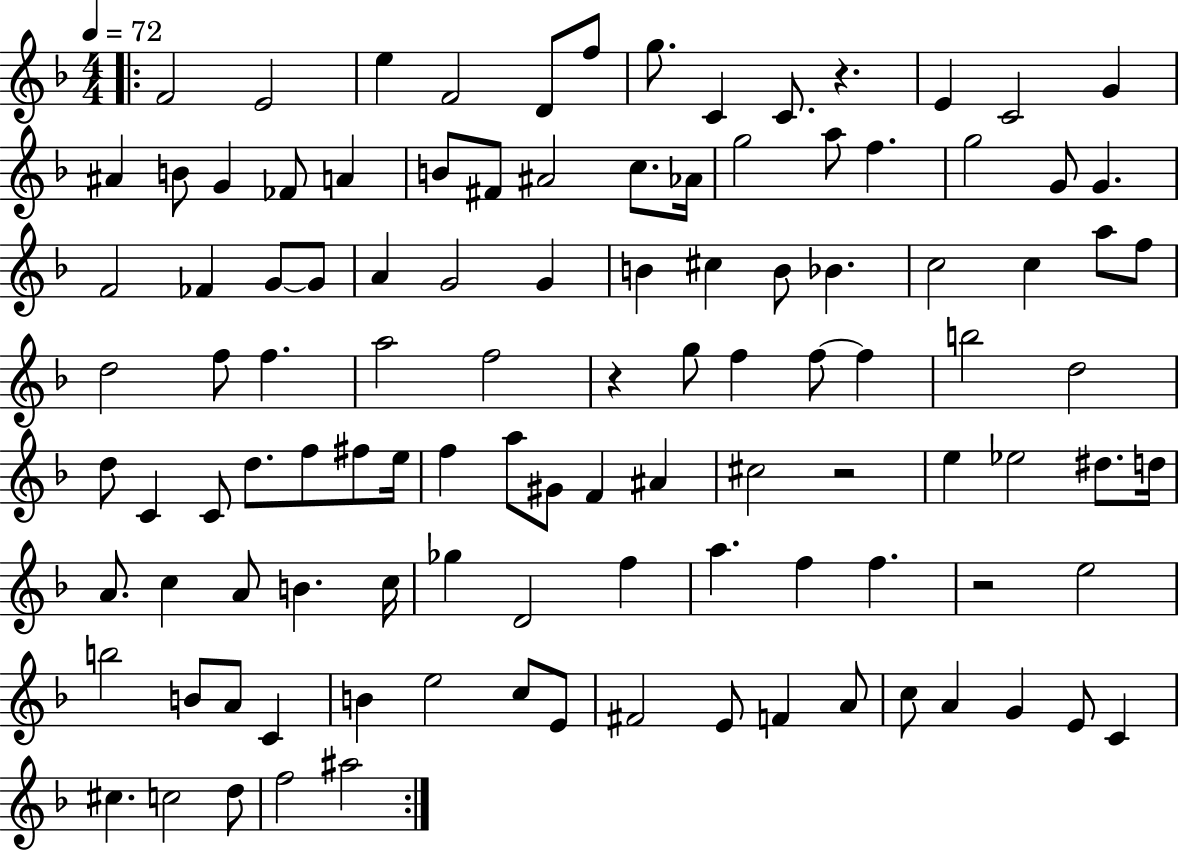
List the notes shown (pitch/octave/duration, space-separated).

F4/h E4/h E5/q F4/h D4/e F5/e G5/e. C4/q C4/e. R/q. E4/q C4/h G4/q A#4/q B4/e G4/q Fb4/e A4/q B4/e F#4/e A#4/h C5/e. Ab4/s G5/h A5/e F5/q. G5/h G4/e G4/q. F4/h Fb4/q G4/e G4/e A4/q G4/h G4/q B4/q C#5/q B4/e Bb4/q. C5/h C5/q A5/e F5/e D5/h F5/e F5/q. A5/h F5/h R/q G5/e F5/q F5/e F5/q B5/h D5/h D5/e C4/q C4/e D5/e. F5/e F#5/e E5/s F5/q A5/e G#4/e F4/q A#4/q C#5/h R/h E5/q Eb5/h D#5/e. D5/s A4/e. C5/q A4/e B4/q. C5/s Gb5/q D4/h F5/q A5/q. F5/q F5/q. R/h E5/h B5/h B4/e A4/e C4/q B4/q E5/h C5/e E4/e F#4/h E4/e F4/q A4/e C5/e A4/q G4/q E4/e C4/q C#5/q. C5/h D5/e F5/h A#5/h